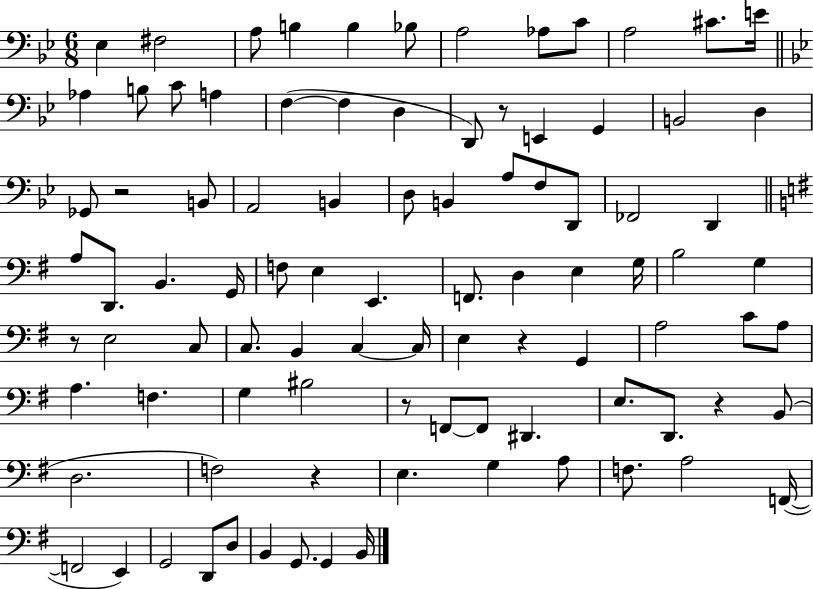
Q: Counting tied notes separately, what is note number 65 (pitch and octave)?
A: F2